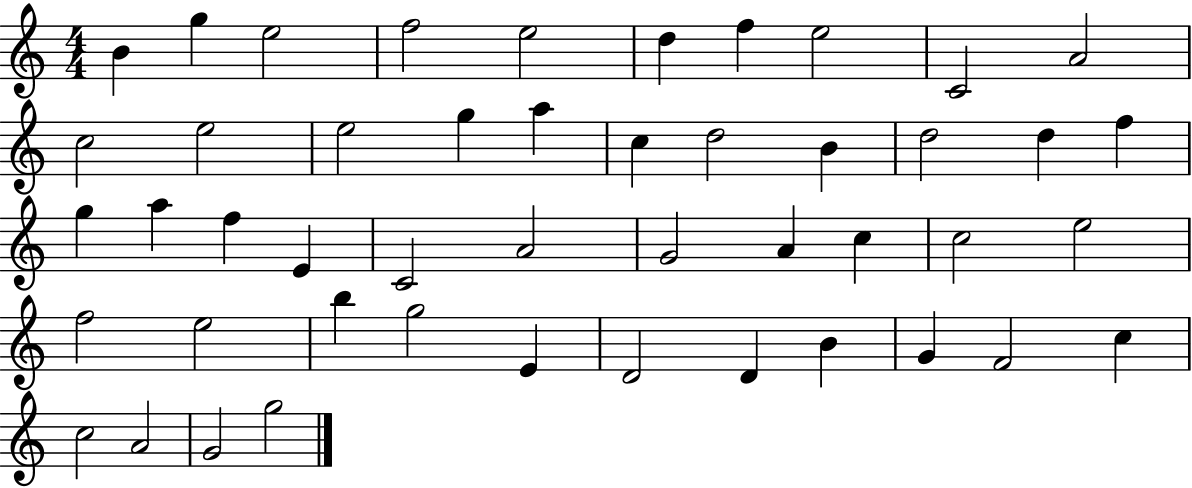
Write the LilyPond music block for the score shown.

{
  \clef treble
  \numericTimeSignature
  \time 4/4
  \key c \major
  b'4 g''4 e''2 | f''2 e''2 | d''4 f''4 e''2 | c'2 a'2 | \break c''2 e''2 | e''2 g''4 a''4 | c''4 d''2 b'4 | d''2 d''4 f''4 | \break g''4 a''4 f''4 e'4 | c'2 a'2 | g'2 a'4 c''4 | c''2 e''2 | \break f''2 e''2 | b''4 g''2 e'4 | d'2 d'4 b'4 | g'4 f'2 c''4 | \break c''2 a'2 | g'2 g''2 | \bar "|."
}